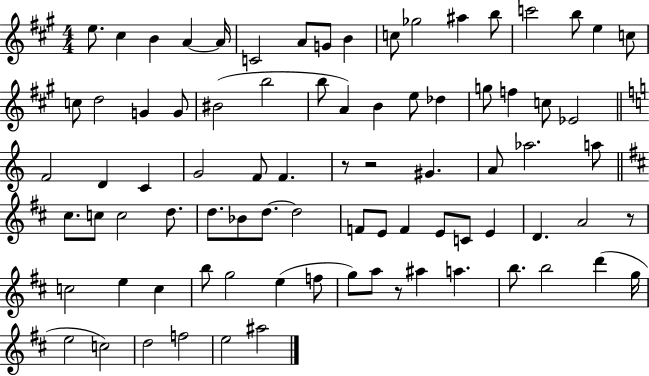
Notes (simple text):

E5/e. C#5/q B4/q A4/q A4/s C4/h A4/e G4/e B4/q C5/e Gb5/h A#5/q B5/e C6/h B5/e E5/q C5/e C5/e D5/h G4/q G4/e B#4/h B5/h B5/e A4/q B4/q E5/e Db5/q G5/e F5/q C5/e Eb4/h F4/h D4/q C4/q G4/h F4/e F4/q. R/e R/h G#4/q. A4/e Ab5/h. A5/e C#5/e. C5/e C5/h D5/e. D5/e. Bb4/e D5/e. D5/h F4/e E4/e F4/q E4/e C4/e E4/q D4/q. A4/h R/e C5/h E5/q C5/q B5/e G5/h E5/q F5/e G5/e A5/e R/e A#5/q A5/q. B5/e. B5/h D6/q G5/s E5/h C5/h D5/h F5/h E5/h A#5/h